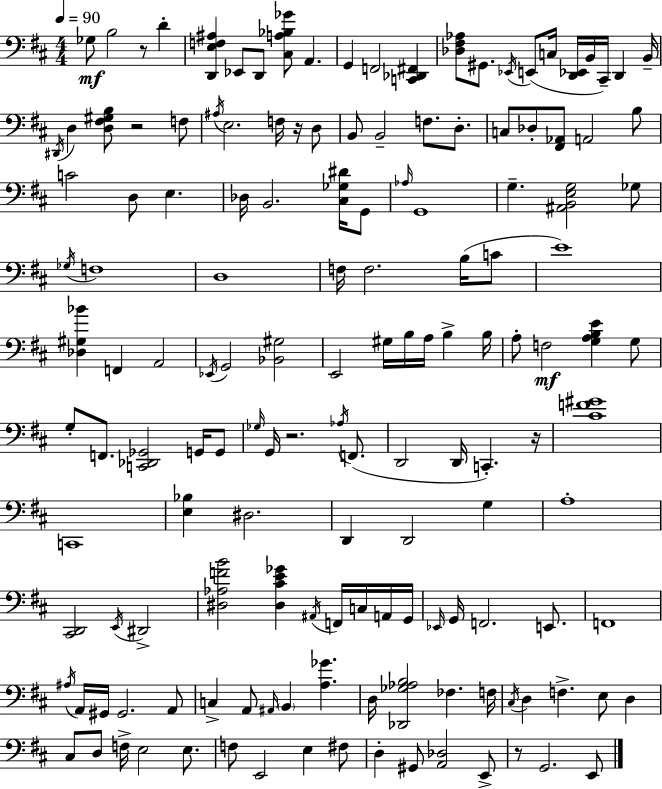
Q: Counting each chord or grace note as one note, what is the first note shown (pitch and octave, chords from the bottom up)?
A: Gb3